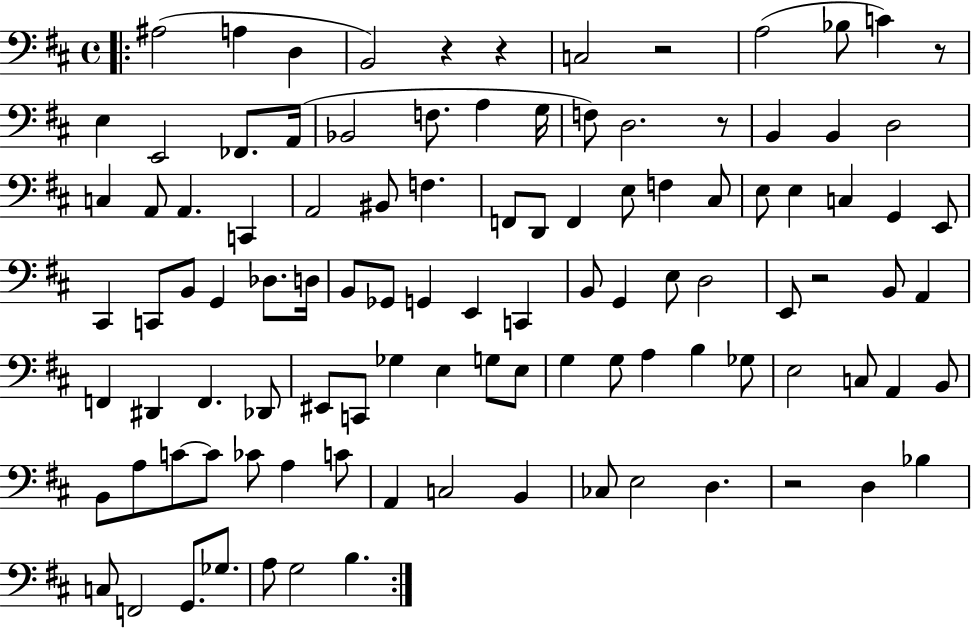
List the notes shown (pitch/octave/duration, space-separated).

A#3/h A3/q D3/q B2/h R/q R/q C3/h R/h A3/h Bb3/e C4/q R/e E3/q E2/h Fb2/e. A2/s Bb2/h F3/e. A3/q G3/s F3/e D3/h. R/e B2/q B2/q D3/h C3/q A2/e A2/q. C2/q A2/h B#2/e F3/q. F2/e D2/e F2/q E3/e F3/q C#3/e E3/e E3/q C3/q G2/q E2/e C#2/q C2/e B2/e G2/q Db3/e. D3/s B2/e Gb2/e G2/q E2/q C2/q B2/e G2/q E3/e D3/h E2/e R/h B2/e A2/q F2/q D#2/q F2/q. Db2/e E#2/e C2/e Gb3/q E3/q G3/e E3/e G3/q G3/e A3/q B3/q Gb3/e E3/h C3/e A2/q B2/e B2/e A3/e C4/e C4/e Cb4/e A3/q C4/e A2/q C3/h B2/q Cb3/e E3/h D3/q. R/h D3/q Bb3/q C3/e F2/h G2/e. Gb3/e. A3/e G3/h B3/q.